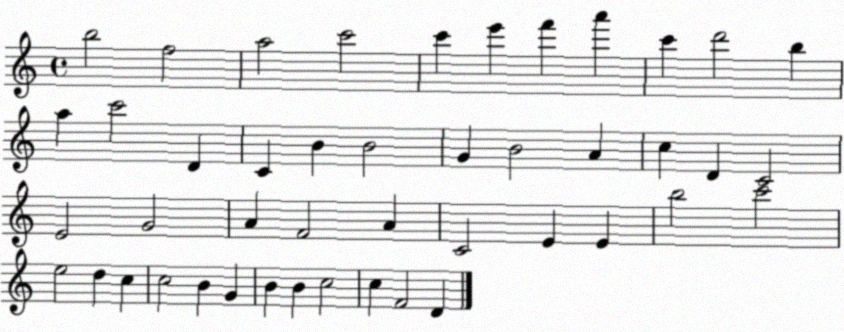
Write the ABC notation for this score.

X:1
T:
M:C
L:1/8
K:C
b4 f4 | a4 c'4 | c'2 e'2 f'2 a'2 | c'2 d'4 b2 |
a2 c'4 D2 | C2 B2 B4 | G2 B4 A2 | c2 D2 C4 |
E4 G4 | A2 F4 A2 | C4 E2 E2 | b4 c'4 |
e4 d2 c2 | c4 B2 G2 | B2 B2 c4 | c2 F4 D2 |]